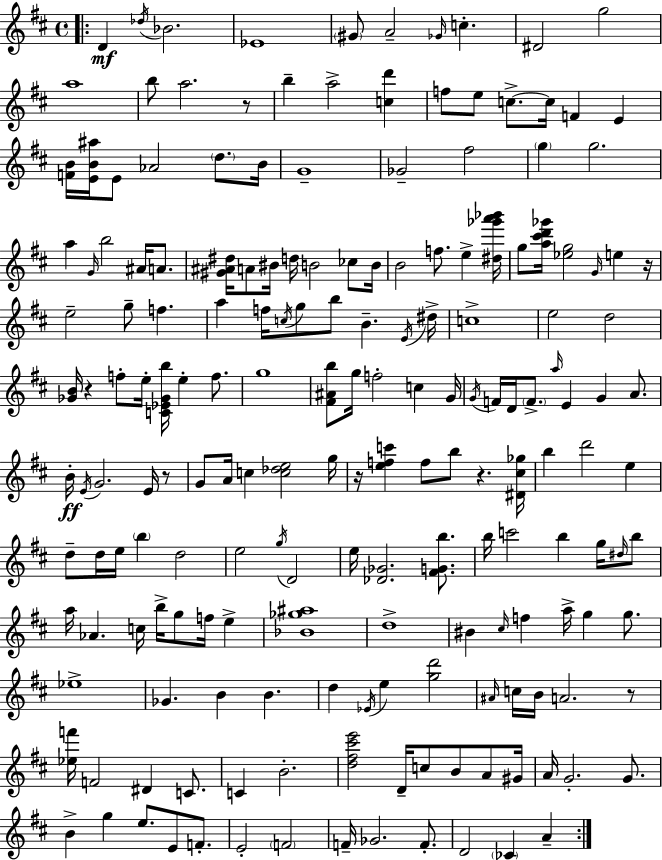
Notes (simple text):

D4/q {Db5/s} Bb4/h. Eb4/w G#4/e A4/h {Gb4/s} C5/q. D#4/h G5/h A5/w B5/e A5/h. R/e B5/q A5/h [C5,D6]/q F5/e E5/e C5/e. C5/s F4/q E4/q [F4,B4]/s [E4,B4,A#5]/s E4/e Ab4/h D5/e. B4/s G4/w Gb4/h F#5/h G5/q G5/h. A5/q {G4/s} B5/h A#4/s A4/e. [G#4,A#4,D#5]/s A4/e B#4/s D5/s B4/h Cb5/e B4/s B4/h F5/e. E5/q [D#5,Gb6,A6,Bb6]/s G5/e [A5,C#6,D6,Gb6]/s [Eb5,G5]/h {G4/s} E5/q R/s E5/h G5/e F5/q. A5/q F5/s {C5/s} G5/e B5/e B4/q. {E4/s} D#5/s C5/w E5/h D5/h [Gb4,B4]/s R/q F5/e E5/s [C4,Eb4,Gb4,B5]/s E5/q F5/e. G5/w [F#4,A#4,B5]/e G5/s F5/h C5/q G4/s {G4/s} F4/s D4/s F4/e. {A5/s} E4/q G4/q A4/e. B4/s {E4/s} G4/h. E4/s R/e G4/e A4/s C5/q [C5,Db5,E5]/h G5/s R/s [E5,F5,C6]/q F5/e B5/e R/q. [D#4,C#5,Gb5]/s B5/q D6/h E5/q D5/e D5/s E5/s B5/q D5/h E5/h {G5/s} D4/h E5/s [Db4,Gb4]/h. [F#4,G4,B5]/e. B5/s C6/h B5/q G5/s {D#5/s} B5/e A5/s Ab4/q. C5/s B5/s G5/e F5/s E5/q [Bb4,Gb5,A#5]/w D5/w B#4/q {C#5/s} F5/q A5/s G5/q G5/e. Eb5/w Gb4/q. B4/q B4/q. D5/q {Eb4/s} E5/q [G5,D6]/h {A#4/s} C5/s B4/s A4/h. R/e [Eb5,F6]/s F4/h D#4/q C4/e. C4/q B4/h. [D5,F#5,C#6,E6]/h D4/s C5/e B4/e A4/e G#4/s A4/s G4/h. G4/e. B4/q G5/q E5/e. E4/e F4/e. E4/h F4/h F4/s Gb4/h. F4/e. D4/h Cb4/q A4/q